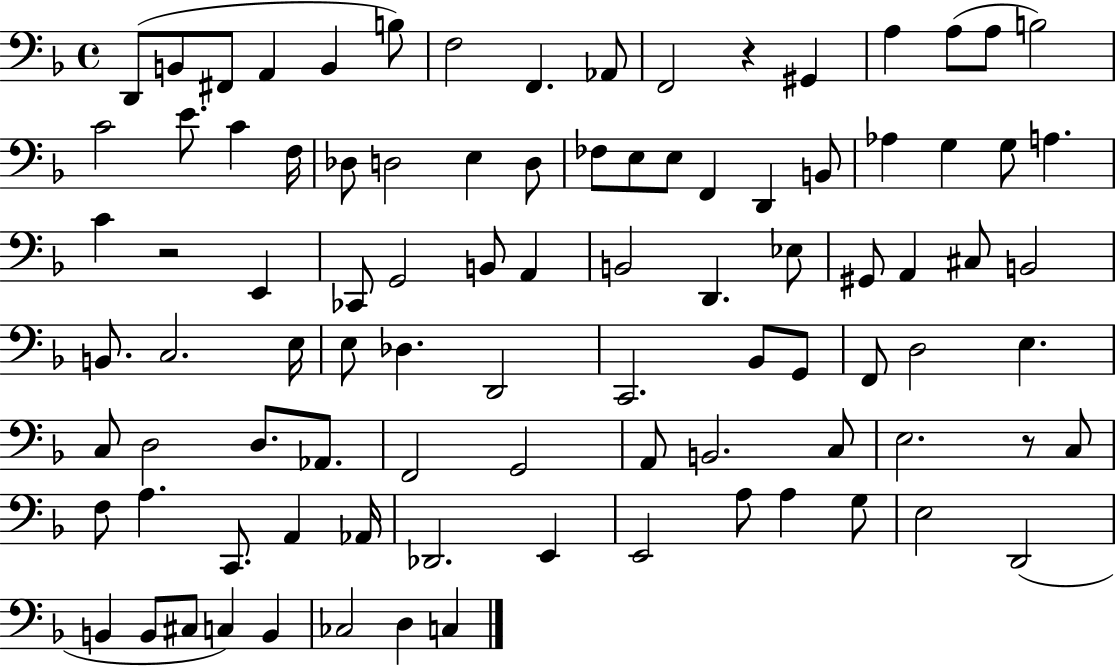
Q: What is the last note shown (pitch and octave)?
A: C3